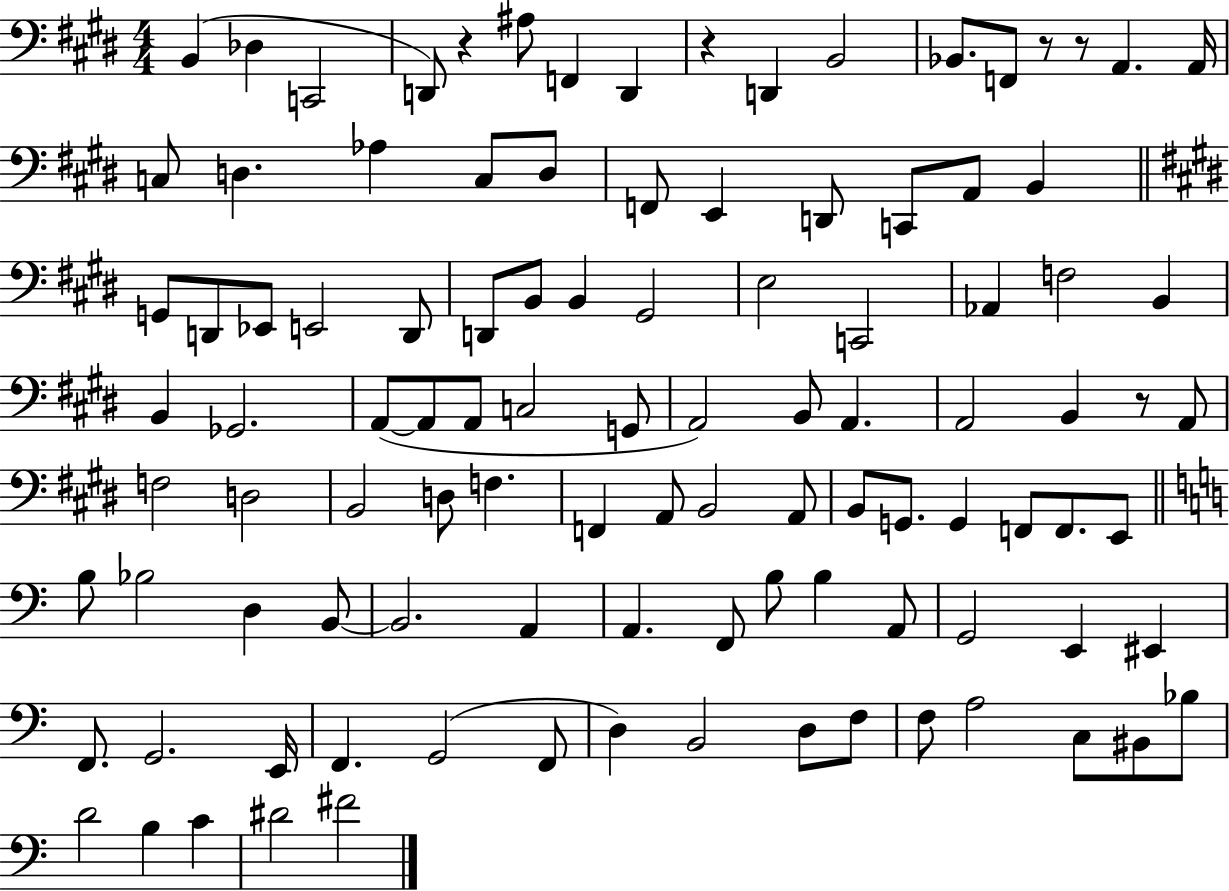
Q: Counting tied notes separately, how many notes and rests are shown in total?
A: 105